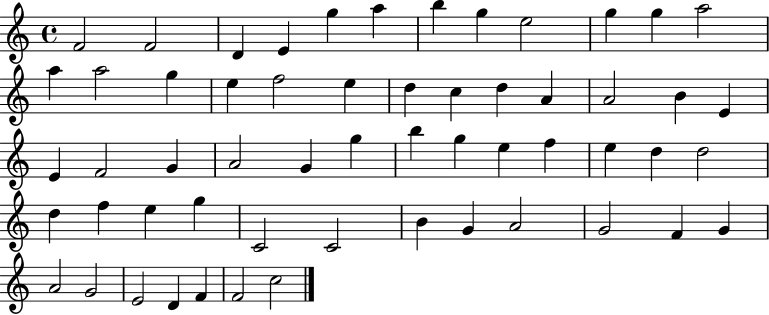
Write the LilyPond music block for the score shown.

{
  \clef treble
  \time 4/4
  \defaultTimeSignature
  \key c \major
  f'2 f'2 | d'4 e'4 g''4 a''4 | b''4 g''4 e''2 | g''4 g''4 a''2 | \break a''4 a''2 g''4 | e''4 f''2 e''4 | d''4 c''4 d''4 a'4 | a'2 b'4 e'4 | \break e'4 f'2 g'4 | a'2 g'4 g''4 | b''4 g''4 e''4 f''4 | e''4 d''4 d''2 | \break d''4 f''4 e''4 g''4 | c'2 c'2 | b'4 g'4 a'2 | g'2 f'4 g'4 | \break a'2 g'2 | e'2 d'4 f'4 | f'2 c''2 | \bar "|."
}